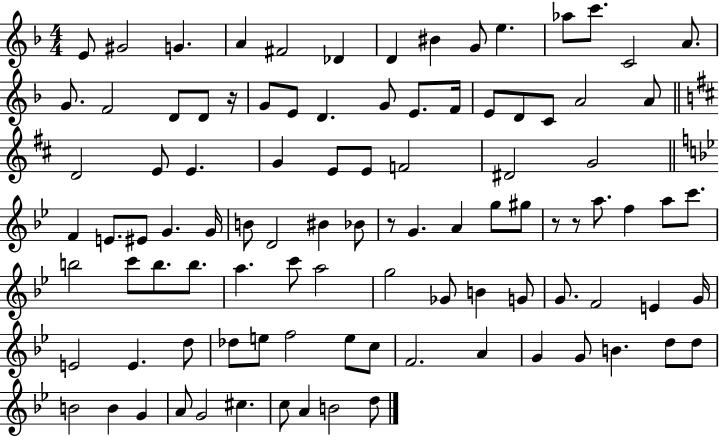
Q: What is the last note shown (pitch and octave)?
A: D5